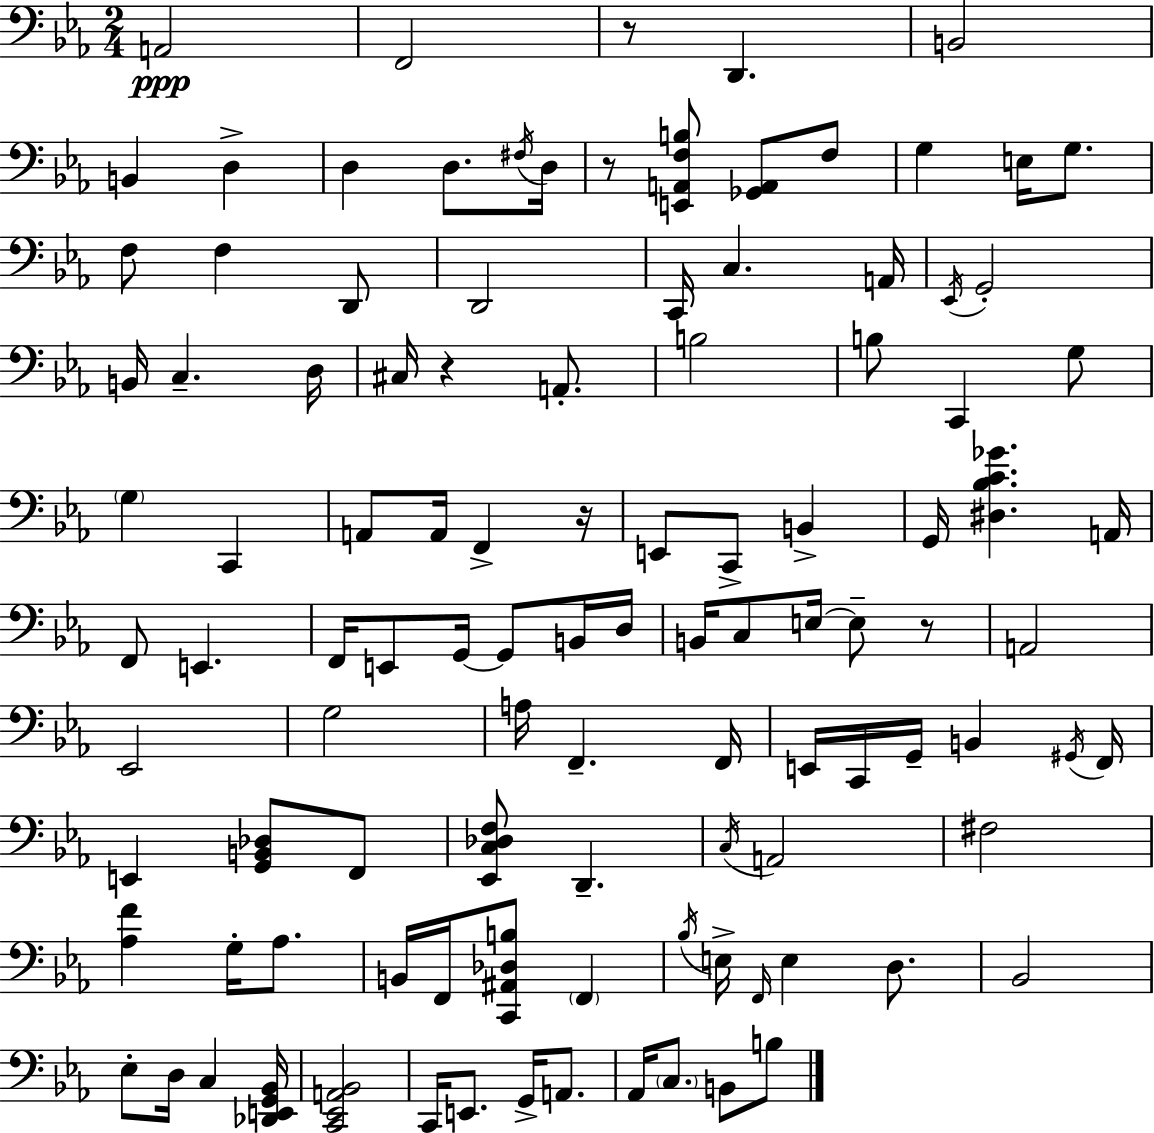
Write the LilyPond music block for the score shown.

{
  \clef bass
  \numericTimeSignature
  \time 2/4
  \key ees \major
  a,2\ppp | f,2 | r8 d,4. | b,2 | \break b,4 d4-> | d4 d8. \acciaccatura { fis16 } d16 | r8 <e, a, f b>8 <ges, a,>8 f8 | g4 e16 g8. | \break f8 f4 d,8 | d,2 | c,16 c4. a,16 | \acciaccatura { ees,16 } g,2-. | \break b,16 c4.-- d16 | cis16 r4 a,8.-. | b2 | b8 c,4 g8 | \break \parenthesize g4 c,4 | a,8 a,16 f,4-> r16 | e,8 c,8-> b,4-> | g,16 <dis bes c' ges'>4. a,16 | \break f,8 e,4. | f,16 e,8 g,16~ g,8 b,16 d16 | b,16 c8 e16~ e8-- r8 | a,2 | \break ees,2 | g2 | a16 f,4.-- f,16 | e,16 c,16 g,16-- b,4 \acciaccatura { gis,16 } f,16 | \break e,4 <g, b, des>8 f,8 | <ees, c des f>8 d,4.-- | \acciaccatura { c16 } a,2 | fis2 | \break <aes f'>4 g16-. aes8. | b,16 f,16 <c, ais, des b>8 \parenthesize f,4 | \acciaccatura { bes16 } e16-> \grace { f,16 } e4 d8. | bes,2 | \break ees8-. d16 c4 <des, e, g, bes,>16 | <c, ees, a, bes,>2 | c,16 e,8. g,16-> a,8. | aes,16 \parenthesize c8. b,8 b8 | \break \bar "|."
}